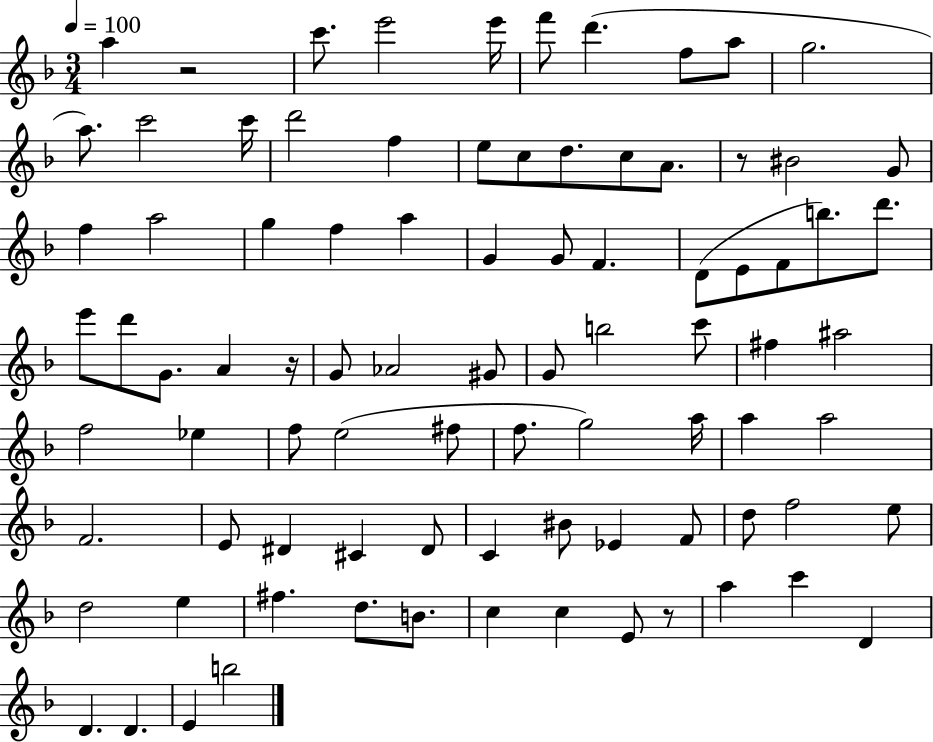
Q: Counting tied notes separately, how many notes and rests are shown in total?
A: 87